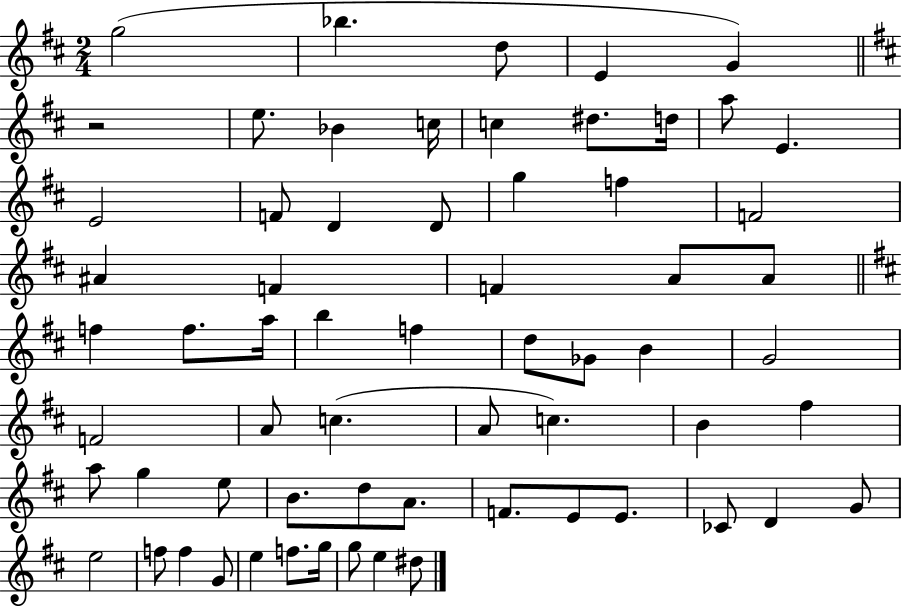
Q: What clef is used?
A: treble